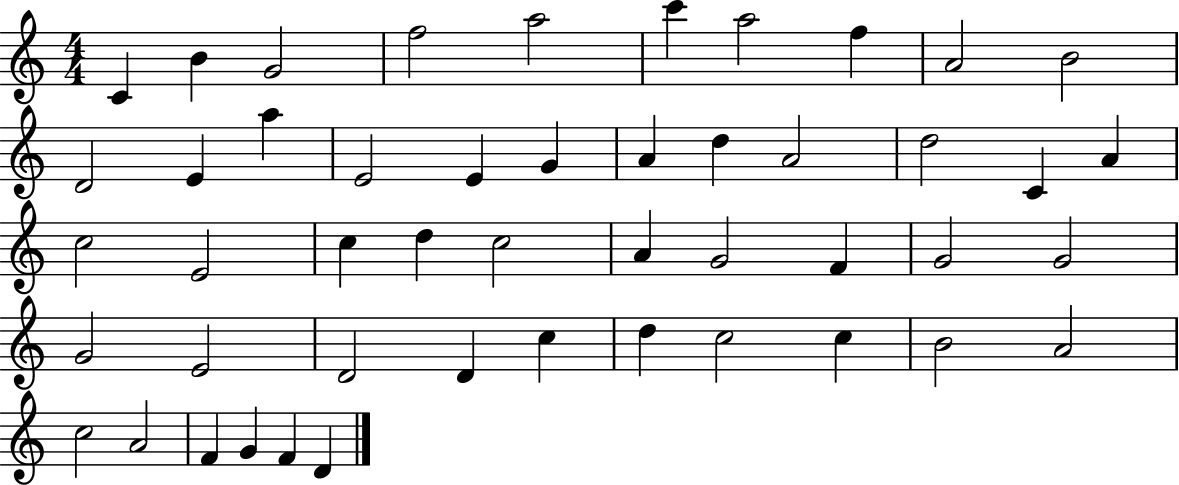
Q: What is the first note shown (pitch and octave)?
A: C4